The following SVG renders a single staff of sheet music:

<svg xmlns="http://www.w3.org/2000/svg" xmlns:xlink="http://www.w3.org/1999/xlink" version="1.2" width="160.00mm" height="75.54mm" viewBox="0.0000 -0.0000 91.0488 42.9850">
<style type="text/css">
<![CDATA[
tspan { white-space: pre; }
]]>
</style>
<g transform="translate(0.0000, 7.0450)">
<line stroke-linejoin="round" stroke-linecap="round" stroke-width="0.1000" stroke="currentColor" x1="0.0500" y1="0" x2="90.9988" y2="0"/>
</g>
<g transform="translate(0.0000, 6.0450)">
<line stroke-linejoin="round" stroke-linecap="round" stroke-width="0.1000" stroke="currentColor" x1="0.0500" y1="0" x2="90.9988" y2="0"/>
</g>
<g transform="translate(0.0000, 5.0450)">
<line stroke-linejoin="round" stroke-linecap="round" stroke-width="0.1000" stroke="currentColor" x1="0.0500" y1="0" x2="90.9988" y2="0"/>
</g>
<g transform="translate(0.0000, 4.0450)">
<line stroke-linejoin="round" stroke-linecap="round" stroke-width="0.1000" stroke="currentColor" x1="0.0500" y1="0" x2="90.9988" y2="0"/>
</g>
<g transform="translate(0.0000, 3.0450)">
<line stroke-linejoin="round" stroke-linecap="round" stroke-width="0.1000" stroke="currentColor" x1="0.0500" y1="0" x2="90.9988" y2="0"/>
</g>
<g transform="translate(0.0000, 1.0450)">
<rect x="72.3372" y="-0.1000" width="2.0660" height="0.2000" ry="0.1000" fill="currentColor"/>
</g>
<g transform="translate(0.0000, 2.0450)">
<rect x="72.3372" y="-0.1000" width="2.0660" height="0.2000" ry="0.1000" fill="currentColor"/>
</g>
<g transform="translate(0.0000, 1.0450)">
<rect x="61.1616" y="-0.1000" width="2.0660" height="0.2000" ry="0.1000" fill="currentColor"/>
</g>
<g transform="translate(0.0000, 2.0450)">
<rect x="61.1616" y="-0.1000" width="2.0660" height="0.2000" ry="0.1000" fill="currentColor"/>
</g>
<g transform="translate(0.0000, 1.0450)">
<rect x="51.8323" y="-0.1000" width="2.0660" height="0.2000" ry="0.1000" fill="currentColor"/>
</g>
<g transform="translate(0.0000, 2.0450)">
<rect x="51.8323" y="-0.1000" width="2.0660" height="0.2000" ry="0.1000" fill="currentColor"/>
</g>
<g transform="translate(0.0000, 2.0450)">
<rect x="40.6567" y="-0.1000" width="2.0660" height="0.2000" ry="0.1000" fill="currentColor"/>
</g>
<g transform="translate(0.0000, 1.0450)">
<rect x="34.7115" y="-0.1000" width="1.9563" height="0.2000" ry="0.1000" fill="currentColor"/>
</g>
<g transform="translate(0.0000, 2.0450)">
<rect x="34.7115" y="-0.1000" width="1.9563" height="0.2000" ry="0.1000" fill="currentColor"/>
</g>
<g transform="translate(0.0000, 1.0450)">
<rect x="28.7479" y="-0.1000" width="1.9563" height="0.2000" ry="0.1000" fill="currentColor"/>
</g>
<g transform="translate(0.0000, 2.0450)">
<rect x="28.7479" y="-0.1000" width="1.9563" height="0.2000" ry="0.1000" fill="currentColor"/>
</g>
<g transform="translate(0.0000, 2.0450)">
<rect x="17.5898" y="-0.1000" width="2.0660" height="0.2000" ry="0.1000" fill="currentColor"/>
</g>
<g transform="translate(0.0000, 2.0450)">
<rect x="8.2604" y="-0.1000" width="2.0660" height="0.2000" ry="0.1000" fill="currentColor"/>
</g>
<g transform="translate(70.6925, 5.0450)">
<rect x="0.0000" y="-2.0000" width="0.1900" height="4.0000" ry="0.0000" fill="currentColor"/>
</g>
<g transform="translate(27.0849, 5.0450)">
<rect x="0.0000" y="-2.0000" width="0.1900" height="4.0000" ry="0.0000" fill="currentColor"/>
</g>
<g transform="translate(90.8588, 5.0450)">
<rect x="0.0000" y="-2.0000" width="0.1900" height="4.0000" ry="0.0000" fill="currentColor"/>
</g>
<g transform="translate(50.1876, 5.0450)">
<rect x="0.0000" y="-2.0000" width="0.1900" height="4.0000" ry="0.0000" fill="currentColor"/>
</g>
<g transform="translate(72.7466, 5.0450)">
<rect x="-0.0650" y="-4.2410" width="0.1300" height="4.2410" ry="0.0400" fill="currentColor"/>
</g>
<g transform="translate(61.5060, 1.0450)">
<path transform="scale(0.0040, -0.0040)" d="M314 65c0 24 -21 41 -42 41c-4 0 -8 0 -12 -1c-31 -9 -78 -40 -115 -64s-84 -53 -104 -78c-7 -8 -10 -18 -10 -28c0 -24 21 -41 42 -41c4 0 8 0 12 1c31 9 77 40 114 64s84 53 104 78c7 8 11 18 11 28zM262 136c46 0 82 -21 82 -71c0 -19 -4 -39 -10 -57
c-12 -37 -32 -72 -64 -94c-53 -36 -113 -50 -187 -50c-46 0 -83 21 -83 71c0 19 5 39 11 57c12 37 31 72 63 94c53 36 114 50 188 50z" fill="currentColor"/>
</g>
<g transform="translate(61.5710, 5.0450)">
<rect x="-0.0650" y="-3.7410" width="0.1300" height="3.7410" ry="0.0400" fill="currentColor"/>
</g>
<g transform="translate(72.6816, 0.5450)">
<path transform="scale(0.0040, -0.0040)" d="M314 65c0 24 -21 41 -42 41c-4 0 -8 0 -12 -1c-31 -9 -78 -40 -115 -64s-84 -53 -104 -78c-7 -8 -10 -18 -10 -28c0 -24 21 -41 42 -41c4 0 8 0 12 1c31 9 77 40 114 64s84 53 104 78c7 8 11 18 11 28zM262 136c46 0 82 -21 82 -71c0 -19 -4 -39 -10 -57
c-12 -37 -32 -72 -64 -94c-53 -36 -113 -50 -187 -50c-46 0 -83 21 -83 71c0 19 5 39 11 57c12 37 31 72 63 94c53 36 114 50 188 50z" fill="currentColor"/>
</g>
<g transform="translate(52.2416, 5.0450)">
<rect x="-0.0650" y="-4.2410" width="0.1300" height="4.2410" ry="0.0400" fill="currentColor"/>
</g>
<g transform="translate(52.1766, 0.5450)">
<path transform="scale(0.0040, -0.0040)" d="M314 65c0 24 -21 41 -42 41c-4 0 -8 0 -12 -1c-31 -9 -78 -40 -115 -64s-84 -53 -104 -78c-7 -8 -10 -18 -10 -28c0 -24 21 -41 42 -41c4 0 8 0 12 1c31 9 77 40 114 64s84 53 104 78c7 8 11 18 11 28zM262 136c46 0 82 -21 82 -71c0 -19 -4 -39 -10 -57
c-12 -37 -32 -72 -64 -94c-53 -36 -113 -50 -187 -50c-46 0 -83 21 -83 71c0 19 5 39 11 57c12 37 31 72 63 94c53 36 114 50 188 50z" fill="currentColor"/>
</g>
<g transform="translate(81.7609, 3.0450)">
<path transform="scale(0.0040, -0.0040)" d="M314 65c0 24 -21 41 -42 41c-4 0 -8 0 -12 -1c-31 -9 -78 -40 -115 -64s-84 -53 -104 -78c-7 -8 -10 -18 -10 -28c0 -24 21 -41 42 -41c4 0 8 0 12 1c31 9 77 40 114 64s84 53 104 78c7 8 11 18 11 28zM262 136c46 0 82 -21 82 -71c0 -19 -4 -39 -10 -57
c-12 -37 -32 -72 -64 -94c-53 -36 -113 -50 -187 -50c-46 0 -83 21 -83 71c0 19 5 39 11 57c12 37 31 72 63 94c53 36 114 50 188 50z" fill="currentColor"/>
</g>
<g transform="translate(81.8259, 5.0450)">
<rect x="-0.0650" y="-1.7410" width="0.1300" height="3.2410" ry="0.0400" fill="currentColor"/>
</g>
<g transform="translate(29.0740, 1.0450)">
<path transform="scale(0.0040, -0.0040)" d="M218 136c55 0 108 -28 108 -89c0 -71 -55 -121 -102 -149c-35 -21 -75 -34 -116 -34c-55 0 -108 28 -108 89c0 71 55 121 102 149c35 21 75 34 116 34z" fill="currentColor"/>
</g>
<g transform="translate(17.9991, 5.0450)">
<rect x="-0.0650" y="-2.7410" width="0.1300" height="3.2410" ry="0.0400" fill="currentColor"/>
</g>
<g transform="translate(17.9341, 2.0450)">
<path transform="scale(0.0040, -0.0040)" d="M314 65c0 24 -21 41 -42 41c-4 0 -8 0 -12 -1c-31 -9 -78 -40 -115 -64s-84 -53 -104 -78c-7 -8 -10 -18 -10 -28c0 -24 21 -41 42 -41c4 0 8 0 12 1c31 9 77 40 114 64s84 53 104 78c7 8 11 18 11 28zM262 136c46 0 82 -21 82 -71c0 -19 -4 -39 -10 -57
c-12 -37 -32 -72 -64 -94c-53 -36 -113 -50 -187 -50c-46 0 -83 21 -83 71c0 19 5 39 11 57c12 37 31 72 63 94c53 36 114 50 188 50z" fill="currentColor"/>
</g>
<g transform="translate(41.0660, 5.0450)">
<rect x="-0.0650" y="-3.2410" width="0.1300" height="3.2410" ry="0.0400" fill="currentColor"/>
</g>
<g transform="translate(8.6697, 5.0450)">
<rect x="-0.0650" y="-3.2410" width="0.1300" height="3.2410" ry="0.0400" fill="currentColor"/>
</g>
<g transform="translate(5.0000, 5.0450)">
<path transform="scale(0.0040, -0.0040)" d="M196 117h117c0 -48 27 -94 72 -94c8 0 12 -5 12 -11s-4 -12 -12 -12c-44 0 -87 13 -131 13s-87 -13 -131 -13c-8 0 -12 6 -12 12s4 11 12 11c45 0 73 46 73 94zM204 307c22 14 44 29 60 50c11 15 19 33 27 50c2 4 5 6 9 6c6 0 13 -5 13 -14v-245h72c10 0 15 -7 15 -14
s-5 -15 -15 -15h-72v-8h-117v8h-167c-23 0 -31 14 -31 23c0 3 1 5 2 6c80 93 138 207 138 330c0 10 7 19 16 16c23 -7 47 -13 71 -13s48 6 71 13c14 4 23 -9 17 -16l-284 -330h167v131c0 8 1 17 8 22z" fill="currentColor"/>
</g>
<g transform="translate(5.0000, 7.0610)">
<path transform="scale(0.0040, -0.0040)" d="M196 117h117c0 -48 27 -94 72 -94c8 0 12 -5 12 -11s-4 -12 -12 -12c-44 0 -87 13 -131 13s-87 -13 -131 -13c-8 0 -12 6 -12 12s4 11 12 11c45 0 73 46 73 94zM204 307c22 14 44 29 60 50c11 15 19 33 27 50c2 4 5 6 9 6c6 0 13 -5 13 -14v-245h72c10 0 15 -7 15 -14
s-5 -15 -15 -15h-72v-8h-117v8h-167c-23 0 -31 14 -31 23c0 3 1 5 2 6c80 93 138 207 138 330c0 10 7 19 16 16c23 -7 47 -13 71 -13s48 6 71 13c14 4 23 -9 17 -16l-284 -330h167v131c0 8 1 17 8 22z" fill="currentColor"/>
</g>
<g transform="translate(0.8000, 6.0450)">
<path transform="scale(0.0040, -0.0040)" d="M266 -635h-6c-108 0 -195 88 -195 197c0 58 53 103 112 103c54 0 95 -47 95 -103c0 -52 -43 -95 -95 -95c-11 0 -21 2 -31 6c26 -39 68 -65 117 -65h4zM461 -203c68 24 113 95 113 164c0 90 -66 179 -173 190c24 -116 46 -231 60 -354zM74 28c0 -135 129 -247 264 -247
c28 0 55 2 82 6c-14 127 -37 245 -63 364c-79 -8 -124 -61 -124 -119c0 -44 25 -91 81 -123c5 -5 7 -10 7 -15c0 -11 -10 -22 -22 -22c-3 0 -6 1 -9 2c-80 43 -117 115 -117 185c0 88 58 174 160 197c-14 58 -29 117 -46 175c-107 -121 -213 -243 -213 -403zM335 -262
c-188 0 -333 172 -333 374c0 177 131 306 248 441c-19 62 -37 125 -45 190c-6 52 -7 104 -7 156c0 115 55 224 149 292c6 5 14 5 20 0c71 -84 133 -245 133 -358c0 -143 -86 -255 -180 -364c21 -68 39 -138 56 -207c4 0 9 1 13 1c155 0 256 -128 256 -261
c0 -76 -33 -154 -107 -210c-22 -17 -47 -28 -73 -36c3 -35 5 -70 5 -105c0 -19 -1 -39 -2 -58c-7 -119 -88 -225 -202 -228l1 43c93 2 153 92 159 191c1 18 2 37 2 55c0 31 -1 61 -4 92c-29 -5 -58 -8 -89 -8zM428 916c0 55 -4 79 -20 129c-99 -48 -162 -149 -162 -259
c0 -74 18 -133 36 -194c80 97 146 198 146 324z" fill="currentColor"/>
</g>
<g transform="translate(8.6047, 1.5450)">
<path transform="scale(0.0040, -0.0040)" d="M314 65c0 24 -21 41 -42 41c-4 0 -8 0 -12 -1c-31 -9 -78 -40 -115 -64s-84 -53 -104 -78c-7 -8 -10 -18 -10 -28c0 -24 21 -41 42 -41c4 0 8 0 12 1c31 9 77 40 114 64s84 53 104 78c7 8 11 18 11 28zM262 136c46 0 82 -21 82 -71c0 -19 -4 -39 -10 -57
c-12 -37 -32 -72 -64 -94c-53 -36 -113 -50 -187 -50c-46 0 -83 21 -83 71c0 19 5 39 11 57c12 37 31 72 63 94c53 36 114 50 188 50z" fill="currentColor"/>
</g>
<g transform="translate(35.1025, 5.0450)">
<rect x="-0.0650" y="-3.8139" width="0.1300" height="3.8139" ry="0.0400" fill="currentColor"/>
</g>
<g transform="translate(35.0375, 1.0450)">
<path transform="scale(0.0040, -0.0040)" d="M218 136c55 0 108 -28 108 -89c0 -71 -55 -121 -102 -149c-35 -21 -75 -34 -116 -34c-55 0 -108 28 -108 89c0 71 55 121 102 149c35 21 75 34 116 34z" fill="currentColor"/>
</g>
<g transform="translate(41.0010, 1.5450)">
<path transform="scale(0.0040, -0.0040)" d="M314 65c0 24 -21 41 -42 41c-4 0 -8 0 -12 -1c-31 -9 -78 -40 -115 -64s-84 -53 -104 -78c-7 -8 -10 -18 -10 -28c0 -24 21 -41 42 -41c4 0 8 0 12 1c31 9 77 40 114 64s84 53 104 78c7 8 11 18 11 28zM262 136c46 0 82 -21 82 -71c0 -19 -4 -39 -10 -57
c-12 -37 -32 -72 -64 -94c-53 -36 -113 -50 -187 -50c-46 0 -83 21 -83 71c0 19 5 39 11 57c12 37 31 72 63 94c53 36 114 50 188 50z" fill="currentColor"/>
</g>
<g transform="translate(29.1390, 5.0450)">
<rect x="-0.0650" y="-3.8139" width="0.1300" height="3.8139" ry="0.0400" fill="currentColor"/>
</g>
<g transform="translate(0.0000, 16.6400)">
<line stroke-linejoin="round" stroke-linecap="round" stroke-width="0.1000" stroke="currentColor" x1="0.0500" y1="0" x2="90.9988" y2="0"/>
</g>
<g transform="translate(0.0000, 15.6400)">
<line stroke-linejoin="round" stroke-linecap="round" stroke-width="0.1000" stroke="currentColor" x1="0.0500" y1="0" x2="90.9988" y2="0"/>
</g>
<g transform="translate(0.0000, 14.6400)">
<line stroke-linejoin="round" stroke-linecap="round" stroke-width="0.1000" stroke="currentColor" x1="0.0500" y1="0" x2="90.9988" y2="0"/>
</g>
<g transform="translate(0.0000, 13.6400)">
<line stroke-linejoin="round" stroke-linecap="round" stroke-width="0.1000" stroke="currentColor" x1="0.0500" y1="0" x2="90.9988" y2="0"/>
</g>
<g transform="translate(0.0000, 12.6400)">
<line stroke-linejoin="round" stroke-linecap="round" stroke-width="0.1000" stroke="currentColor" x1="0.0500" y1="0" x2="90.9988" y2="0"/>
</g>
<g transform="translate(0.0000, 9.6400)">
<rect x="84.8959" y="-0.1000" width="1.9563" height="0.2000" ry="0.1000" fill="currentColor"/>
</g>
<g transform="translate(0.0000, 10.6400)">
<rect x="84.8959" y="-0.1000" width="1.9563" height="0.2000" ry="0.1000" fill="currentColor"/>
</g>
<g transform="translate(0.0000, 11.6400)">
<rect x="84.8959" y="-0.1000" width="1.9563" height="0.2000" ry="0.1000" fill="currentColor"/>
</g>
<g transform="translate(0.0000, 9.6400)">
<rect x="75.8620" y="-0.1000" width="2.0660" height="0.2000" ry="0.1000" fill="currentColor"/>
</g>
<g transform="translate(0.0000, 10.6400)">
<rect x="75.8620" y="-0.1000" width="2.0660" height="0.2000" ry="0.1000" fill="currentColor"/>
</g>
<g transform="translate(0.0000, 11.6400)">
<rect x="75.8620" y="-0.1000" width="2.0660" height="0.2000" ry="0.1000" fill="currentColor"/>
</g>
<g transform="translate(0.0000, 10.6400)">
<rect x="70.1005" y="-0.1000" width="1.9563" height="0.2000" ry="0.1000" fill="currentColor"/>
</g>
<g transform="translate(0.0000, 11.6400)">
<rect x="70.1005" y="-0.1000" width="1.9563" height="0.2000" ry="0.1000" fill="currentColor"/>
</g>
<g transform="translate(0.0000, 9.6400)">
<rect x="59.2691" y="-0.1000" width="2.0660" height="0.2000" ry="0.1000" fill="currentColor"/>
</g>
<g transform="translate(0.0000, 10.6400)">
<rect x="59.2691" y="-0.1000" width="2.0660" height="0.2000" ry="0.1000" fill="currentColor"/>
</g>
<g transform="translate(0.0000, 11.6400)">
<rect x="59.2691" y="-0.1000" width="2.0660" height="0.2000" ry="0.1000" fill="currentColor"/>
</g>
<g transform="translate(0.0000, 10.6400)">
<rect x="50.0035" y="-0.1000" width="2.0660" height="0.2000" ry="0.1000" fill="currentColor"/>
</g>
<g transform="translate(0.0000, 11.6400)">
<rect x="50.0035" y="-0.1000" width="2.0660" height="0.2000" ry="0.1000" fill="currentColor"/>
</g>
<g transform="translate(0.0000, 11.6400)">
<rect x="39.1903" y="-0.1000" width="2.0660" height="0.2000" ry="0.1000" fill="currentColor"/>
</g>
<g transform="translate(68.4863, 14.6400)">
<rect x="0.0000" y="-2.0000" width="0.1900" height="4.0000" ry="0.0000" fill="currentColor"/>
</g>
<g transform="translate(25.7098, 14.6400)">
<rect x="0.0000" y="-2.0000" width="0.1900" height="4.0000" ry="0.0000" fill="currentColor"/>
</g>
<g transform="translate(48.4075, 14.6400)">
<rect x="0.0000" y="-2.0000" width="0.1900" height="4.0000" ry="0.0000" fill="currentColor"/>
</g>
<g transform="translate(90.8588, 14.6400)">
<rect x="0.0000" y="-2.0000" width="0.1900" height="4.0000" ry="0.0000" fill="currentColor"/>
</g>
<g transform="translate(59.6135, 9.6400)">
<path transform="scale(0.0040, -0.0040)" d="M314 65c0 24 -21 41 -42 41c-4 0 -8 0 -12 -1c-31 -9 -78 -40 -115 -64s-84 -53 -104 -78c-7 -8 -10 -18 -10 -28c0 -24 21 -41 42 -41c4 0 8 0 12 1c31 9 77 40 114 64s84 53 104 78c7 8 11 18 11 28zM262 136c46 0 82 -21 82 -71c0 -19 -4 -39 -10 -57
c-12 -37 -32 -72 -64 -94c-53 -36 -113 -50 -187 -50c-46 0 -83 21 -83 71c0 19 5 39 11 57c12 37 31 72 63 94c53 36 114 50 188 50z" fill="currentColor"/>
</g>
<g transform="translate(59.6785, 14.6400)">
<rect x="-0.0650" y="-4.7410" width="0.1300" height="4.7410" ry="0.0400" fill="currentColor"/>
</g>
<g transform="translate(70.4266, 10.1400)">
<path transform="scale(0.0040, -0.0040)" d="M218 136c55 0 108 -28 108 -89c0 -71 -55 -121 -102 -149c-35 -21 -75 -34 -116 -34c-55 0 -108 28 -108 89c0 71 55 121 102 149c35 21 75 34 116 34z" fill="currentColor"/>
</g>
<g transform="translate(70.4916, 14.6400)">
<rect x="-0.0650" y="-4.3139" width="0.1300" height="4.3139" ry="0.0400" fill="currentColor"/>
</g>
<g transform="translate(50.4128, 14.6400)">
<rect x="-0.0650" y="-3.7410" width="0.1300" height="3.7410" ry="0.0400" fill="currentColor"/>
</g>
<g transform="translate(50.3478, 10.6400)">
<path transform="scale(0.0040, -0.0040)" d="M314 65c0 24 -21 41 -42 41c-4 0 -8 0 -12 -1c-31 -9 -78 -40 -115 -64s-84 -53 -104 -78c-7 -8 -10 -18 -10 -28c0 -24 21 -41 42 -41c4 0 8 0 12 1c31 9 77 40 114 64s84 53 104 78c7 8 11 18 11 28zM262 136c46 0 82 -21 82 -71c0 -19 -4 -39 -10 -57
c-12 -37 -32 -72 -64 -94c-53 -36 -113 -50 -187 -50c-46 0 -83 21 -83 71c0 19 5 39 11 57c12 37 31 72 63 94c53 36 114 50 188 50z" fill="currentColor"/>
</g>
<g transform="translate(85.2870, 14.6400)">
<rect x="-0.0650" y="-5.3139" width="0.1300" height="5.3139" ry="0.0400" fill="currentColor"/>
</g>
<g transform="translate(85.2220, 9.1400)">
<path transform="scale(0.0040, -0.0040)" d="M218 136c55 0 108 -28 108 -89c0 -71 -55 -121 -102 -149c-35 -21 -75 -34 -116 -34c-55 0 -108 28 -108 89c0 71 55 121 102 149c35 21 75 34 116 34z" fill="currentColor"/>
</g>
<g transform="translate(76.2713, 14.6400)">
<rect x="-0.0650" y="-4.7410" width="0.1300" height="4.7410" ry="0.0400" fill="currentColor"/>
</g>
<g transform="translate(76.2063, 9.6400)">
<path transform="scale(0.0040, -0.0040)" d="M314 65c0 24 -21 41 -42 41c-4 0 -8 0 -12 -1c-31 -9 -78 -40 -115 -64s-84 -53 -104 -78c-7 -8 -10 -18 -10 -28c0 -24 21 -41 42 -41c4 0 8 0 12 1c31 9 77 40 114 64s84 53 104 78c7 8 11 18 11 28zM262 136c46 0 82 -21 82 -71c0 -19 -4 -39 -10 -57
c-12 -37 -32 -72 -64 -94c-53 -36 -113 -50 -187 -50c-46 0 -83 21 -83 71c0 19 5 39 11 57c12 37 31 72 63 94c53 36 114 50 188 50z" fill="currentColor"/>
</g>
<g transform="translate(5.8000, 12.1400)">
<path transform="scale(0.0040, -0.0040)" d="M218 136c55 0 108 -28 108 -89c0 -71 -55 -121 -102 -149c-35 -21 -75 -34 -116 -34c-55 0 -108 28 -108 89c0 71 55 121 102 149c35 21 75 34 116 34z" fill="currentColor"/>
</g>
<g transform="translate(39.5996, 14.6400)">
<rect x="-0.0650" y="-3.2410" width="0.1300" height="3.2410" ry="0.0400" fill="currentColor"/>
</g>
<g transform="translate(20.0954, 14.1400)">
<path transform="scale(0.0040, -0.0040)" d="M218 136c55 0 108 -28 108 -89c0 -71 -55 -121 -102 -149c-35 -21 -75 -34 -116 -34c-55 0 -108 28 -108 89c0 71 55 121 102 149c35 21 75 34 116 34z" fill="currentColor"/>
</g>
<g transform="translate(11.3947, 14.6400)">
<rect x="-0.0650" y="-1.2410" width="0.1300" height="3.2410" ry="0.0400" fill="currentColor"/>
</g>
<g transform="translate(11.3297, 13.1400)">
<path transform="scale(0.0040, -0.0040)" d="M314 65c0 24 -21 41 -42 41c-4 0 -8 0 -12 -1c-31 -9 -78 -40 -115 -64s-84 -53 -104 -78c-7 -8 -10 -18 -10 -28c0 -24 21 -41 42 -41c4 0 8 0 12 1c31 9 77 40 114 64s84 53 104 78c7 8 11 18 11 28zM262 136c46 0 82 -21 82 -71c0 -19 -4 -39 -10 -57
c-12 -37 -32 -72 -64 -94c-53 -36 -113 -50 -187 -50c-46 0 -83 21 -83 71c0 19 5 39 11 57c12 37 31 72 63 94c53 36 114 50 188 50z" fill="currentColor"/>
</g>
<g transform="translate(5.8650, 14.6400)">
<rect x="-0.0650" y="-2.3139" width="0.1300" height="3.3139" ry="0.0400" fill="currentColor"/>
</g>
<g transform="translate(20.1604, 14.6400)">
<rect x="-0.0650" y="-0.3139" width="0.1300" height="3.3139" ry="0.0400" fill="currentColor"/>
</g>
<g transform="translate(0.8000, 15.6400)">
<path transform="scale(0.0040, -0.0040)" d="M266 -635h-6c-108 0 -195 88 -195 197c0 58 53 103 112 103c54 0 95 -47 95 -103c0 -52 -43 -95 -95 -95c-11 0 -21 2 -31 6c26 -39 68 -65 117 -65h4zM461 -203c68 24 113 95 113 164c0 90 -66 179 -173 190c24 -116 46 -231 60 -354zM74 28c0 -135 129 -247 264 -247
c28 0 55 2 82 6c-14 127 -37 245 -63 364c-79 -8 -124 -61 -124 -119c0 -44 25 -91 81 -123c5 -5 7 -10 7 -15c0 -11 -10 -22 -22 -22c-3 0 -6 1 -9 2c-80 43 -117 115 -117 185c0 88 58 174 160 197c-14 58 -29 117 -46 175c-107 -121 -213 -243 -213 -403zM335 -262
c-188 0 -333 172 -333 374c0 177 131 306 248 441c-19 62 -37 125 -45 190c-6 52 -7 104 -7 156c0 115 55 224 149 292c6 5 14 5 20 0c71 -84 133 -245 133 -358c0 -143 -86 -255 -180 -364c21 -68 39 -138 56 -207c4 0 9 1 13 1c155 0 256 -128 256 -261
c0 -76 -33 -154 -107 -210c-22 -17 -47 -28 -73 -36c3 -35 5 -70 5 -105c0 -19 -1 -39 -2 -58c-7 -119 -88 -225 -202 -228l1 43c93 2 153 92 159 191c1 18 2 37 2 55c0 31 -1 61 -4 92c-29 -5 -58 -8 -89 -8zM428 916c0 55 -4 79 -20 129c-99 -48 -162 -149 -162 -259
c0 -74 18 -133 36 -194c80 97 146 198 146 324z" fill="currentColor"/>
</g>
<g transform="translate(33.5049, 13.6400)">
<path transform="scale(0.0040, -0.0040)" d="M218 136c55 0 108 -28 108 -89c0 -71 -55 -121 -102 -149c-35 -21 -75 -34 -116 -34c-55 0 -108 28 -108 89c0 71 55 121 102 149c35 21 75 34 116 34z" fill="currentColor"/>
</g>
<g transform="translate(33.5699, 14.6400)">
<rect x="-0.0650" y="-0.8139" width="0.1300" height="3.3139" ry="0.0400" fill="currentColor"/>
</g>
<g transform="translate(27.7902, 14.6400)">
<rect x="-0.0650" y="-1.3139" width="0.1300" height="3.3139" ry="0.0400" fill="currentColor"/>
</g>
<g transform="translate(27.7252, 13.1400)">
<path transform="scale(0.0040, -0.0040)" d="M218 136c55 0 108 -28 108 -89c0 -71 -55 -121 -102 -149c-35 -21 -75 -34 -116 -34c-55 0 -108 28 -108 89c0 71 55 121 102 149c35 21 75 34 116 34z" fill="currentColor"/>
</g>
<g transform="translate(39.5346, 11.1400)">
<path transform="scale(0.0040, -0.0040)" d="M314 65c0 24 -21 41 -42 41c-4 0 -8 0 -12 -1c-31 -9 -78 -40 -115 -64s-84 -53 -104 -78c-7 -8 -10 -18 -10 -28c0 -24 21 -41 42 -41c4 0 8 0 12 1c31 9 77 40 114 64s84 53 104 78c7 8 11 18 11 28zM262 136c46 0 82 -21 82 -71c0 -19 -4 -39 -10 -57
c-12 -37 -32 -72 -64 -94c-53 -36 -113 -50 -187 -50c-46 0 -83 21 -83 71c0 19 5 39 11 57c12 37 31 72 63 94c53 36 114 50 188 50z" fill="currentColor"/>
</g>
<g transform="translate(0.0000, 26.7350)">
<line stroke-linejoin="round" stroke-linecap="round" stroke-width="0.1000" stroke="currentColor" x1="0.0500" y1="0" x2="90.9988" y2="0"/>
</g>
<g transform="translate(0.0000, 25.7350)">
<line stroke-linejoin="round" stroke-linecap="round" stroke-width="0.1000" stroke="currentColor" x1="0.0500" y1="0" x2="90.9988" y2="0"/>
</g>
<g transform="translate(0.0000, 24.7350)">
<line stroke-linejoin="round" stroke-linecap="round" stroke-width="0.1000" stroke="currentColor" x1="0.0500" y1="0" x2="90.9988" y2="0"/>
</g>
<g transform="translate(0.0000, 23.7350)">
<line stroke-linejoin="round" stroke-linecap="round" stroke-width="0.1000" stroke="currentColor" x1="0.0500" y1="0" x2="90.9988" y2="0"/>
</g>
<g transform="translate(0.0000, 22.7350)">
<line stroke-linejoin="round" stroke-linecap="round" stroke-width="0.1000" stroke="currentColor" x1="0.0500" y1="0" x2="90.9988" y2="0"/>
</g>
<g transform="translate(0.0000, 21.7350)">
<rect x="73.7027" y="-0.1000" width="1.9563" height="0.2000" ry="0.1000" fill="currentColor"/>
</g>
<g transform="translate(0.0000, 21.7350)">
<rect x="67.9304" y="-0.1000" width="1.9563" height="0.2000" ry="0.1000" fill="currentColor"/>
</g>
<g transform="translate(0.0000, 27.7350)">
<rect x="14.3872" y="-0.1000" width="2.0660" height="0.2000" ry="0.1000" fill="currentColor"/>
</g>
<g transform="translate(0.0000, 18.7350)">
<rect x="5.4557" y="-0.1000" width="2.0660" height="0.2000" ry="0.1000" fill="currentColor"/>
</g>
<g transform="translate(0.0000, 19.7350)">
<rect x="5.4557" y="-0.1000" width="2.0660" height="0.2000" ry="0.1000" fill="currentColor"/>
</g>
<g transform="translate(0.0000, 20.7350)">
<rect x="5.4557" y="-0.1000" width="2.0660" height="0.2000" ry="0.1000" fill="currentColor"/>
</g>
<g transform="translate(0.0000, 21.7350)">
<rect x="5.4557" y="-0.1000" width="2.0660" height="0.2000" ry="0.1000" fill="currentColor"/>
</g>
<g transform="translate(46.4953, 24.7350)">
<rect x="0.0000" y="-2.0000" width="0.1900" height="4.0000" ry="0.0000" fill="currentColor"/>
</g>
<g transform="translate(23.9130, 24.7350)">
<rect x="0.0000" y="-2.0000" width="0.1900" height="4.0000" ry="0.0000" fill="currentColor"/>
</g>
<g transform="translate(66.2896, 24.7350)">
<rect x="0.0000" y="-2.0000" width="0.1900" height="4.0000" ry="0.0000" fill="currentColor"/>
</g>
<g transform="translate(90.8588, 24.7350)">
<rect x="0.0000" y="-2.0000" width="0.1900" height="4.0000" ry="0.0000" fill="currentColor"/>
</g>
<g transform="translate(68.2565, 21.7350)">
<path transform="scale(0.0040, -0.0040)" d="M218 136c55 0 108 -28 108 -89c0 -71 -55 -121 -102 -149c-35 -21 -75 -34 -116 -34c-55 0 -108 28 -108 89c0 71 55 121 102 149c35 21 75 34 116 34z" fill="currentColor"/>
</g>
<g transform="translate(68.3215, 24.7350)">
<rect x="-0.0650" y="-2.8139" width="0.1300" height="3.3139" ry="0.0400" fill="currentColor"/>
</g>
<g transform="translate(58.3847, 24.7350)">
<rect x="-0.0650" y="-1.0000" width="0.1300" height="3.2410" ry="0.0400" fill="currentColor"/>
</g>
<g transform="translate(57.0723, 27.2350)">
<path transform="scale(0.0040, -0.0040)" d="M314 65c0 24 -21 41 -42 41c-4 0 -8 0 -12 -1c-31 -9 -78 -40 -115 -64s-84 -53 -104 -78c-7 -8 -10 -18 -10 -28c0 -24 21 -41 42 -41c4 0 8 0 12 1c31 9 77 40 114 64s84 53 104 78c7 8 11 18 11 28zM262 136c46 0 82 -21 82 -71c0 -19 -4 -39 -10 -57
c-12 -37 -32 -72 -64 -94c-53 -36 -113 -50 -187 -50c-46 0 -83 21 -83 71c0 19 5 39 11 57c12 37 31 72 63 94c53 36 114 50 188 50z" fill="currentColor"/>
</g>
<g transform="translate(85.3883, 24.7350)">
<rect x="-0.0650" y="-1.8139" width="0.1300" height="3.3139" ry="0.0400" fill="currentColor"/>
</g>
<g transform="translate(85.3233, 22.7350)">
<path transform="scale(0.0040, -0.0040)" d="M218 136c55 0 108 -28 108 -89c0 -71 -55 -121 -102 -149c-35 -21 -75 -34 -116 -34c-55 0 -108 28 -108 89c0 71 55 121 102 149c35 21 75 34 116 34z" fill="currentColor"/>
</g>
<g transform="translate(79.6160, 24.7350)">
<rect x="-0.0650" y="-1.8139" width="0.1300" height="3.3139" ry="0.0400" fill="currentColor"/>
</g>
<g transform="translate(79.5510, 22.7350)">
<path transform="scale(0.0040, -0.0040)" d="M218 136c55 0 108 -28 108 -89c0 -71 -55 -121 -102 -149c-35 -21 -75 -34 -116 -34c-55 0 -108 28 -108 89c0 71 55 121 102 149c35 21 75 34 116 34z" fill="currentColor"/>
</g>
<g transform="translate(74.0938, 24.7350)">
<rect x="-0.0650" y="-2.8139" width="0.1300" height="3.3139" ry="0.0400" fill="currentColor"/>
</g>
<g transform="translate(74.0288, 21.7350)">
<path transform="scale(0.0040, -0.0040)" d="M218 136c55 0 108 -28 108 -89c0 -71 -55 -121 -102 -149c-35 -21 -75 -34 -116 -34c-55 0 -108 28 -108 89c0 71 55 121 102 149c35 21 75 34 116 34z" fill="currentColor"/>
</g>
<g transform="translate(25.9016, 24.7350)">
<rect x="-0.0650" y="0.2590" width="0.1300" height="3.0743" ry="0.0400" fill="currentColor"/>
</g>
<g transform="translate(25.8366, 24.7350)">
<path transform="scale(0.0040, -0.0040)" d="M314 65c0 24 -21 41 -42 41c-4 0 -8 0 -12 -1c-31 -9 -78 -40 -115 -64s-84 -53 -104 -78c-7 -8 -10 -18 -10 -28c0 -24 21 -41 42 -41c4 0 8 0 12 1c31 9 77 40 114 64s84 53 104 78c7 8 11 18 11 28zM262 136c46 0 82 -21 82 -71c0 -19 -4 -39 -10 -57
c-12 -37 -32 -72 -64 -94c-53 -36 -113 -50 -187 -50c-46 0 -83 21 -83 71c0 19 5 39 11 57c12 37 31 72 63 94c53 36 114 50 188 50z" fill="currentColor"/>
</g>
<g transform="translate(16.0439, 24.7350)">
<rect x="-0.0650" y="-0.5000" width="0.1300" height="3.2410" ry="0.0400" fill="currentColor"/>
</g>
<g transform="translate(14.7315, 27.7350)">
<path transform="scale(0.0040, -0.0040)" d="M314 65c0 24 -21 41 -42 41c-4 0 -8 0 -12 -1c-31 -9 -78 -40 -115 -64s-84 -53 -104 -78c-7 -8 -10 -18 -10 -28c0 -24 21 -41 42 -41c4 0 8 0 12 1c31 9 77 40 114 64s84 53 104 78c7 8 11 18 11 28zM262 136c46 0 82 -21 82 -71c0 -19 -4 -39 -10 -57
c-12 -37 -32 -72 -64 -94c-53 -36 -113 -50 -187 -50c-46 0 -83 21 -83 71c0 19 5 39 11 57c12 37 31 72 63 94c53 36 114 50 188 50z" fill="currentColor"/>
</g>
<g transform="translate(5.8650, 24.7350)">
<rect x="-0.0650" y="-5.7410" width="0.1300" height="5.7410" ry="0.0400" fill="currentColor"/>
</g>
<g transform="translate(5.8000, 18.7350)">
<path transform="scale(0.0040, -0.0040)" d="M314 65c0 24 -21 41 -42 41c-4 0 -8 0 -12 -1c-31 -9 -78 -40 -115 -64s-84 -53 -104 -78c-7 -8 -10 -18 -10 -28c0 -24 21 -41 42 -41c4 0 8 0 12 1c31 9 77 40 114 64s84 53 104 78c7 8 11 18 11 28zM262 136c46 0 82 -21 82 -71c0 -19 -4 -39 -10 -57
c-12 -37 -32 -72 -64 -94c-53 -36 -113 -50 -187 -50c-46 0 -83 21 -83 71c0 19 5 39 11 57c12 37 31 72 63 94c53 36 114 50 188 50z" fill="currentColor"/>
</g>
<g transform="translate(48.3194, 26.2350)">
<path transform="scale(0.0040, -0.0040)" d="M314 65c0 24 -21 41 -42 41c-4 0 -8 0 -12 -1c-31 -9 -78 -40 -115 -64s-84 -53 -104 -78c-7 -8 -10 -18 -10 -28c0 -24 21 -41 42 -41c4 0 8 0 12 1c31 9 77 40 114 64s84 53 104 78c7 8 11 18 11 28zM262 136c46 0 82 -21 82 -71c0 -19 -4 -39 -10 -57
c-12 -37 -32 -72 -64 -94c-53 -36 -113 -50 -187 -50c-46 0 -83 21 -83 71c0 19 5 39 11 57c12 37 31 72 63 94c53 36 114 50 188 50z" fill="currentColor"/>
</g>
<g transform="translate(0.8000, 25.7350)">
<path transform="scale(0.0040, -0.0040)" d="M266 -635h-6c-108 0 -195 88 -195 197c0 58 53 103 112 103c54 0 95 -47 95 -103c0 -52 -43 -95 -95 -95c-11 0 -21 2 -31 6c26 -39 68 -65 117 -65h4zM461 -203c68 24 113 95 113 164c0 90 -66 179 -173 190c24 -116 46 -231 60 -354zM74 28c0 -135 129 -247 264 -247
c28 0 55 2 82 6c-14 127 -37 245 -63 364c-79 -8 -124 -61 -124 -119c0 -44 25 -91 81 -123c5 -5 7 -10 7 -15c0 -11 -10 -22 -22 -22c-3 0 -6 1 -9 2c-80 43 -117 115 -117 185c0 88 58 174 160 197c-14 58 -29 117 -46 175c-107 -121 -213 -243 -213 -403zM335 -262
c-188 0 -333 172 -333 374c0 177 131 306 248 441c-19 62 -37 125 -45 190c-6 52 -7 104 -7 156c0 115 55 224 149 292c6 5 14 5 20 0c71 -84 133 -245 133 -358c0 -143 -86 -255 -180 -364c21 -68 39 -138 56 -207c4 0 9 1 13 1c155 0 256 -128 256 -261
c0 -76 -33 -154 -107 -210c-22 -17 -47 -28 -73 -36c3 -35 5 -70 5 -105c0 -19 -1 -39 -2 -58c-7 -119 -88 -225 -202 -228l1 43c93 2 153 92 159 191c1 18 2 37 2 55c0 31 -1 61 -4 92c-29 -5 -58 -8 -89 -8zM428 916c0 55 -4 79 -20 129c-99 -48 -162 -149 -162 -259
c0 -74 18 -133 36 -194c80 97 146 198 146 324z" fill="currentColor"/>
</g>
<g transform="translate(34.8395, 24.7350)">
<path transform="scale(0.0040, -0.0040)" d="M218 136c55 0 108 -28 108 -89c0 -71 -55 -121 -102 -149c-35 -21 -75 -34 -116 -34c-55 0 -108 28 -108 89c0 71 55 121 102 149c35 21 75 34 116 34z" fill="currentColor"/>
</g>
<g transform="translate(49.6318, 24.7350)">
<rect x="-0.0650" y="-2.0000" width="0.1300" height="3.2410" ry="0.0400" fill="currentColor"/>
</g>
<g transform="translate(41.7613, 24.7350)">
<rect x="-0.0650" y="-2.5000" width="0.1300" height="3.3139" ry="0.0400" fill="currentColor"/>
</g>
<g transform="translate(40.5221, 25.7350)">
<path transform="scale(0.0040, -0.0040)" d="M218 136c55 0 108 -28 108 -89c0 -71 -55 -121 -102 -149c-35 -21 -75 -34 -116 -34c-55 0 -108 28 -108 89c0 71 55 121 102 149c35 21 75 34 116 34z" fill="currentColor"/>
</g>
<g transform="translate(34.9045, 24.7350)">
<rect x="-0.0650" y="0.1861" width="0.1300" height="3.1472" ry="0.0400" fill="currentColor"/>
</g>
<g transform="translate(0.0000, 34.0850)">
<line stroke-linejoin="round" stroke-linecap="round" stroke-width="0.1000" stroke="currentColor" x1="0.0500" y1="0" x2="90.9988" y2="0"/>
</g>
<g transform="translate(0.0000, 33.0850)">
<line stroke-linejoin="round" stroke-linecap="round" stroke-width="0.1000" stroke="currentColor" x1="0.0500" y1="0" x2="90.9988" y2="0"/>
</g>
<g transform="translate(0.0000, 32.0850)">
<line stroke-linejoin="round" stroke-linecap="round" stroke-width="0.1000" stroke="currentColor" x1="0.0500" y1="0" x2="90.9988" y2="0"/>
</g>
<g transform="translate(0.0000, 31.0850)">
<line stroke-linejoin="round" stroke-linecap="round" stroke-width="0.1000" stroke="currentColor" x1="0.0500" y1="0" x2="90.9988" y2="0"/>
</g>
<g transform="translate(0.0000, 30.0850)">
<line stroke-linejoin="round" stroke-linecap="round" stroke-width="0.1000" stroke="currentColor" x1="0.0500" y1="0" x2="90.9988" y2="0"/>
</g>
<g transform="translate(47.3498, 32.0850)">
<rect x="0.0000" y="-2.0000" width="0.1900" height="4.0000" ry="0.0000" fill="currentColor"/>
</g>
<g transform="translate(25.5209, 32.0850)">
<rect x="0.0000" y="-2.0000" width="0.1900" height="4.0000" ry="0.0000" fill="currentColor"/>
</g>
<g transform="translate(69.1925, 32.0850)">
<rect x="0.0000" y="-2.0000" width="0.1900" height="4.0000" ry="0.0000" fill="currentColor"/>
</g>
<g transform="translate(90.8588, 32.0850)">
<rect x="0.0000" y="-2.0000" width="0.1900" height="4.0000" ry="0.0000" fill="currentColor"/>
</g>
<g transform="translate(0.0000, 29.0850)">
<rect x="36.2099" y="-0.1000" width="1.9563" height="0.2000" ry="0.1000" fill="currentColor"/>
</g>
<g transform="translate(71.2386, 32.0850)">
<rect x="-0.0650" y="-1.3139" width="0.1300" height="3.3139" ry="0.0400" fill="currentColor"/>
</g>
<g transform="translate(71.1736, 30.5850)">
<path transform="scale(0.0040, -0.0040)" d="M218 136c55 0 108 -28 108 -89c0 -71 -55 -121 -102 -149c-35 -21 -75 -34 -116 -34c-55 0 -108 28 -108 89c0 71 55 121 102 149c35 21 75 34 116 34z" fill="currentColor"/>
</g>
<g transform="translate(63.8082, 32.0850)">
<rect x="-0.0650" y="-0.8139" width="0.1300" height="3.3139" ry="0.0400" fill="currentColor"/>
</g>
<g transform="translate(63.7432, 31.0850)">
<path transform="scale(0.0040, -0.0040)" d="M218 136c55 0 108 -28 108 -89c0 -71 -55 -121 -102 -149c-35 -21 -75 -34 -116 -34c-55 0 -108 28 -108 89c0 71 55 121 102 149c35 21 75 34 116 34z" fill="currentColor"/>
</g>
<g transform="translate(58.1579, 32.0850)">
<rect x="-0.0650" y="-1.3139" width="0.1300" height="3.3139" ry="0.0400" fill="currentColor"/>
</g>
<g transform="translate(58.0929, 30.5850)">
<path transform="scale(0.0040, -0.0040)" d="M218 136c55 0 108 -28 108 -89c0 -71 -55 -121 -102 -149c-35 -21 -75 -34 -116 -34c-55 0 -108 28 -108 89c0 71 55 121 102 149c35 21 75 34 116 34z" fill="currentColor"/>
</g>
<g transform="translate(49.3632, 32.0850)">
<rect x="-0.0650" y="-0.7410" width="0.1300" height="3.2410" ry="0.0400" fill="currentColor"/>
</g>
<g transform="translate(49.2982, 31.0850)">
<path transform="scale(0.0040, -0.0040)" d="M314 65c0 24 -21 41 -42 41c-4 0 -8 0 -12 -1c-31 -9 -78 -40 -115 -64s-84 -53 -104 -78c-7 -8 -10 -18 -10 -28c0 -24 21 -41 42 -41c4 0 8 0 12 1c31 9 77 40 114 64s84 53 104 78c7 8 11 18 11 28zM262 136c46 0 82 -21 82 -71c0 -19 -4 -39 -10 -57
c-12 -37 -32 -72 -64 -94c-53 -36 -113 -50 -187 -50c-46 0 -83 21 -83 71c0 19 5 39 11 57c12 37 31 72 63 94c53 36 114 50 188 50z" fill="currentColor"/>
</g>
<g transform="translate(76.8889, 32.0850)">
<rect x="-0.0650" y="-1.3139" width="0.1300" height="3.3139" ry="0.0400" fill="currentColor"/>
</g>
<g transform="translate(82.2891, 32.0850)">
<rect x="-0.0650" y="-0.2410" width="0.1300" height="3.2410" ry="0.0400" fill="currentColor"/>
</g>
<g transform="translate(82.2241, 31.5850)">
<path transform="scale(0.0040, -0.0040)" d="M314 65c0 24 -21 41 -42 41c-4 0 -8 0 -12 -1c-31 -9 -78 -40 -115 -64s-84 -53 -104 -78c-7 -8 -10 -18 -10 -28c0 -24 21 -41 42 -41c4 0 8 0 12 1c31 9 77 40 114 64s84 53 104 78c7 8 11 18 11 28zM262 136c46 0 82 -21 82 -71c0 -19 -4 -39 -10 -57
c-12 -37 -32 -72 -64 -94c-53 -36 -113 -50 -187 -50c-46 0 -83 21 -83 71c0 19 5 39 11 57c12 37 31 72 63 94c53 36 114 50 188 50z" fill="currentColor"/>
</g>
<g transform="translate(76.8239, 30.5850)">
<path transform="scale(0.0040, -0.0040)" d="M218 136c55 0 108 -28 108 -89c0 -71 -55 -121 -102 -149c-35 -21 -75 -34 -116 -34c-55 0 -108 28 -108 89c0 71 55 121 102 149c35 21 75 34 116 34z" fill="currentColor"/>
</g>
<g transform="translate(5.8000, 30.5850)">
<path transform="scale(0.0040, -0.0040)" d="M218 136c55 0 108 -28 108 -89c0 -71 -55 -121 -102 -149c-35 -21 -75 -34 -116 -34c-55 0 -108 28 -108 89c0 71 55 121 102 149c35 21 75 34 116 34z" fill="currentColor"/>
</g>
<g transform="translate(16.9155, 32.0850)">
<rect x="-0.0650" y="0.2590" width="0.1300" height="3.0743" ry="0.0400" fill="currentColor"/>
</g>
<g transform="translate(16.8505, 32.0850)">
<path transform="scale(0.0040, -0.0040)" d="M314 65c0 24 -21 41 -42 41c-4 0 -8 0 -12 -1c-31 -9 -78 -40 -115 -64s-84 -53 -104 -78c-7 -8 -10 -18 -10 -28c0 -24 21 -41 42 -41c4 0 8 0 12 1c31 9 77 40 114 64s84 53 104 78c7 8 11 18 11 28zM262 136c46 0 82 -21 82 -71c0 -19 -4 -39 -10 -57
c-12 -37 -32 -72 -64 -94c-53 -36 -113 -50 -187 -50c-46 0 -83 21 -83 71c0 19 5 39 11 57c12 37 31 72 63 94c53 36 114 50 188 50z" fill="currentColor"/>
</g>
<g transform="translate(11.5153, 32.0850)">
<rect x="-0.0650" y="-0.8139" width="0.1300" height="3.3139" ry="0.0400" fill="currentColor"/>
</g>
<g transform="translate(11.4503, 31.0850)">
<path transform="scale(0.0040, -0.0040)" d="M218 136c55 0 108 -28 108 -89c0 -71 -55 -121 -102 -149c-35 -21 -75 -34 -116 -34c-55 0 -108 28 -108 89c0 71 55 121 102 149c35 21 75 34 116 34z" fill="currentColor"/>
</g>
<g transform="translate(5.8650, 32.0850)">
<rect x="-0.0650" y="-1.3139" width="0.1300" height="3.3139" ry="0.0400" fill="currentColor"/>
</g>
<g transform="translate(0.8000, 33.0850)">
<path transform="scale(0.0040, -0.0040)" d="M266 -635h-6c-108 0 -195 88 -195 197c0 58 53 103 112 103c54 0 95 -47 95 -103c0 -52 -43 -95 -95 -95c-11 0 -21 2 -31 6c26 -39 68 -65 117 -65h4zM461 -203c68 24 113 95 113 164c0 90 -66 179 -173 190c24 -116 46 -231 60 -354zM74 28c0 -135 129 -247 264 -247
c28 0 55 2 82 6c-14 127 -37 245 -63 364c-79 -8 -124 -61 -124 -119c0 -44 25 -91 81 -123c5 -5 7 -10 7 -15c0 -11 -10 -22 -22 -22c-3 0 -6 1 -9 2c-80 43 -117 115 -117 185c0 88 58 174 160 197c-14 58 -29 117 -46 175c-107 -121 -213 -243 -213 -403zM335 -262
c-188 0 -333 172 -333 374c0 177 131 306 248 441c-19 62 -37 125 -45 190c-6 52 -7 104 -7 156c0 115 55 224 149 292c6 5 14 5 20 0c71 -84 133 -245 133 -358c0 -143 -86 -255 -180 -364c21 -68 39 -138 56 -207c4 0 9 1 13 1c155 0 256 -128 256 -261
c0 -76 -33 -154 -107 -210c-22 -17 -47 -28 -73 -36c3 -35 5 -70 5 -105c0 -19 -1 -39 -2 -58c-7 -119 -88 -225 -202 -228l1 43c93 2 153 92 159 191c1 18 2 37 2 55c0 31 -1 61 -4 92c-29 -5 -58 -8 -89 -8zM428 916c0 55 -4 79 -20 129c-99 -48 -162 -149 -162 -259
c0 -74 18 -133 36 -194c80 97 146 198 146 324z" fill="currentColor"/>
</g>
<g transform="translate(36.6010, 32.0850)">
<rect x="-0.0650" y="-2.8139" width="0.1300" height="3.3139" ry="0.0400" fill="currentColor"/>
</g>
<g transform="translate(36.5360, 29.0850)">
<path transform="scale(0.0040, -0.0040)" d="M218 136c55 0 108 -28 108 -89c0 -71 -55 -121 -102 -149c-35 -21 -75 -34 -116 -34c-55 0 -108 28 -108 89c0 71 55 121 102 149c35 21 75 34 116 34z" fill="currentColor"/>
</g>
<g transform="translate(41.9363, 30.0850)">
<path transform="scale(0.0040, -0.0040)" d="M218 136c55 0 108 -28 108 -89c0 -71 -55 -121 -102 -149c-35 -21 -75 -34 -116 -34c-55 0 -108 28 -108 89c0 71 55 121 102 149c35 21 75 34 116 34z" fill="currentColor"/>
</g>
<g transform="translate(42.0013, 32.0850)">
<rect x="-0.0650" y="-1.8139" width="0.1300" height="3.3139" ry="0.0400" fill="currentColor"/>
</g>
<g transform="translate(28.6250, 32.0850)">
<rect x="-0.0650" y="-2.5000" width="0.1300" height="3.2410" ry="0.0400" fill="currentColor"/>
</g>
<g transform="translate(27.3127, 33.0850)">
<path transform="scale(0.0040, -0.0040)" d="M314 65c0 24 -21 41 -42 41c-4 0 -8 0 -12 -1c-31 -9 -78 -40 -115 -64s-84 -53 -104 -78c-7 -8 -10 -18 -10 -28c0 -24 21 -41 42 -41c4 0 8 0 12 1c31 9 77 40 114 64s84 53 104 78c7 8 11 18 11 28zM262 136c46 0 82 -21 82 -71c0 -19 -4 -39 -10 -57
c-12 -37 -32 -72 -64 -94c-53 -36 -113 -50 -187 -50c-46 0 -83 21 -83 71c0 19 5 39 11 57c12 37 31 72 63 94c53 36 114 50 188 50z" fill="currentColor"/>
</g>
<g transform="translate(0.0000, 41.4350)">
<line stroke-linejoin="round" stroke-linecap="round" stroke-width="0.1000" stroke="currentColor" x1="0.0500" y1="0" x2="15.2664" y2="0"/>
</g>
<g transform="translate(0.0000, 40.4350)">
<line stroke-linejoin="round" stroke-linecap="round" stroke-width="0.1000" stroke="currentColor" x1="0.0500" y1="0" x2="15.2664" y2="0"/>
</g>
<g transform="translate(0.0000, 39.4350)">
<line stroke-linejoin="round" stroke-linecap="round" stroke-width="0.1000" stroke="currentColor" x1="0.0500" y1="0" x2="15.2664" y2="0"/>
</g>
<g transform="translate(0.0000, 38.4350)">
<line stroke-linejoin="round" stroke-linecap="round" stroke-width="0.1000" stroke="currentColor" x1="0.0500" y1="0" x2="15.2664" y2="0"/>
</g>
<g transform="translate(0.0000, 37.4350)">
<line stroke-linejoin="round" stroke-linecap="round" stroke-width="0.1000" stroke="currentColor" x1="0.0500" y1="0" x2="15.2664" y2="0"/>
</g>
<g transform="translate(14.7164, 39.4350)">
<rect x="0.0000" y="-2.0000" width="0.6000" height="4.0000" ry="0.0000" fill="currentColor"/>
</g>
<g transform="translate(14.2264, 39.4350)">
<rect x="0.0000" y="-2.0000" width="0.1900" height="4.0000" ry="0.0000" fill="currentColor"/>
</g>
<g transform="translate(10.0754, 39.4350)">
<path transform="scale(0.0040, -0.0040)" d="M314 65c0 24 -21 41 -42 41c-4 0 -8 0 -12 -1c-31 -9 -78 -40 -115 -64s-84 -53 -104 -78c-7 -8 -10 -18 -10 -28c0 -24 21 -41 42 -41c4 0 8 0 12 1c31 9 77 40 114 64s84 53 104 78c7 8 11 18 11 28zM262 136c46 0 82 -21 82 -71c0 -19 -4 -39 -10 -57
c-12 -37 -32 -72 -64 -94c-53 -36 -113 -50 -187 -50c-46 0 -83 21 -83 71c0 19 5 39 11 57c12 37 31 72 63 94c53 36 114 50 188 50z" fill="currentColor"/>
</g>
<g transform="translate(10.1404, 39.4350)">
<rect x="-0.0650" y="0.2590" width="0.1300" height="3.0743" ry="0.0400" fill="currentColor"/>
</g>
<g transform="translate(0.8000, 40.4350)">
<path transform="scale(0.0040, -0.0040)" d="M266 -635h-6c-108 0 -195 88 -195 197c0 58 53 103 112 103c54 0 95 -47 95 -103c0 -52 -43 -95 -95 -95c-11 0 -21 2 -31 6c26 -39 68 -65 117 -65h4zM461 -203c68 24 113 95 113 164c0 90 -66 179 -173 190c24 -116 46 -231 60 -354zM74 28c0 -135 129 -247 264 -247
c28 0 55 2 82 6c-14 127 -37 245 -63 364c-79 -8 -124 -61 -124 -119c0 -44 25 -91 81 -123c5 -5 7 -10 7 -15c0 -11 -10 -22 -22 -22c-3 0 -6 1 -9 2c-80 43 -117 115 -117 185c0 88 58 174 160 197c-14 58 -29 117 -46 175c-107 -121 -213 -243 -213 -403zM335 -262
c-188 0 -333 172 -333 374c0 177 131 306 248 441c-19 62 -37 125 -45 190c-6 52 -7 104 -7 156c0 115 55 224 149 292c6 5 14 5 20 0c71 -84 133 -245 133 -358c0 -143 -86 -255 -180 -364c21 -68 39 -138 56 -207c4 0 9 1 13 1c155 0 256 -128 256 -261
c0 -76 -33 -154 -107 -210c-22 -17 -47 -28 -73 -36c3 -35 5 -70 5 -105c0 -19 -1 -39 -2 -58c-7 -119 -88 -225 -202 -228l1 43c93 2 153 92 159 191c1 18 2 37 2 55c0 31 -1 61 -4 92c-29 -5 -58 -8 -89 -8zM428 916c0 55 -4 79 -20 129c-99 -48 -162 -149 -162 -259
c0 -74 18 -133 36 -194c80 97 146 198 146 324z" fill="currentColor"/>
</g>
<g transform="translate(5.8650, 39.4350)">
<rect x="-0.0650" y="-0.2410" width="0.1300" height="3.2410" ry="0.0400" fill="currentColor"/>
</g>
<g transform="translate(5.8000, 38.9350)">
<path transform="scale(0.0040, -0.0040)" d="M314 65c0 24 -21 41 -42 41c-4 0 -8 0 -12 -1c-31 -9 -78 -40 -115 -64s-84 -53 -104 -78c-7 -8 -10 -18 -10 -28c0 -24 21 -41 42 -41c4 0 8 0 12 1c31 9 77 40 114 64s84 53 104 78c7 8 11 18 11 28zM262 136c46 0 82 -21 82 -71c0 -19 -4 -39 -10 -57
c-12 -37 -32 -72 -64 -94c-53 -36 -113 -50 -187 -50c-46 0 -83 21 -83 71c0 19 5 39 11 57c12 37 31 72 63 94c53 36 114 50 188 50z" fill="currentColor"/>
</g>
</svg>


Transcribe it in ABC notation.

X:1
T:
M:4/4
L:1/8
K:C
b4 a4 | c'2 c'2 b4 | d'4 c'4 | d'4 f4 |
g2 e4 c2 | e2 d2 b4 | c'4 e'4 | d'2 e'4 f'2 |
g'4 C4 | B4 B2 G2 | F4 D4 | a2 a2 f2 f2 |
e2 d2 B4 | G4 a2 f2 | d4 e2 d2 | e2 e2 c4 |
c4 B4 |]